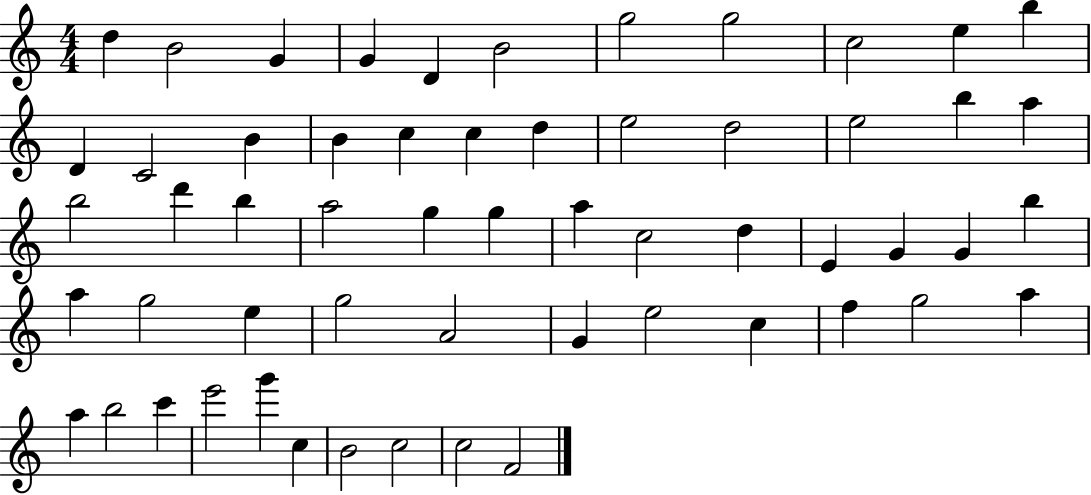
X:1
T:
M:4/4
L:1/8
K:C
d2 B4 G2 | G2 D2 B4 | g4 g4 | c4 e2 b2 |
D2 C4 B2 | B2 c2 c2 d2 | e4 d4 | e4 b2 a2 |
b4 d'2 b2 | a4 g2 g2 | a2 c4 d2 | E2 G2 G2 b2 |
a2 g4 e2 | g4 A4 | G2 e4 c2 | f2 g4 a2 |
a2 b4 c'2 | e'4 g'2 c2 | B4 c4 | c4 F4 |]